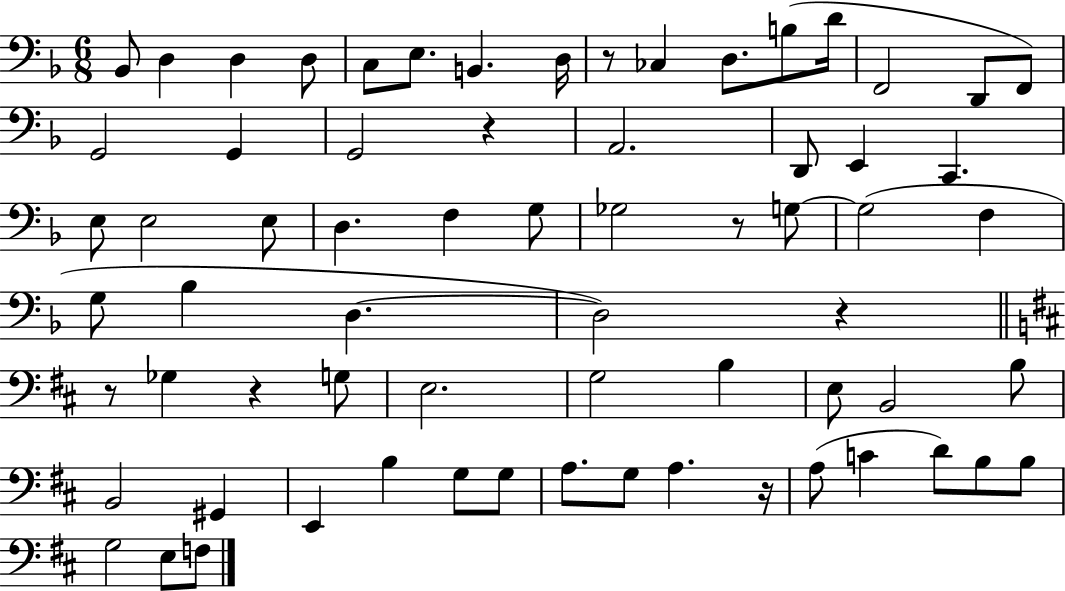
Bb2/e D3/q D3/q D3/e C3/e E3/e. B2/q. D3/s R/e Cb3/q D3/e. B3/e D4/s F2/h D2/e F2/e G2/h G2/q G2/h R/q A2/h. D2/e E2/q C2/q. E3/e E3/h E3/e D3/q. F3/q G3/e Gb3/h R/e G3/e G3/h F3/q G3/e Bb3/q D3/q. D3/h R/q R/e Gb3/q R/q G3/e E3/h. G3/h B3/q E3/e B2/h B3/e B2/h G#2/q E2/q B3/q G3/e G3/e A3/e. G3/e A3/q. R/s A3/e C4/q D4/e B3/e B3/e G3/h E3/e F3/e